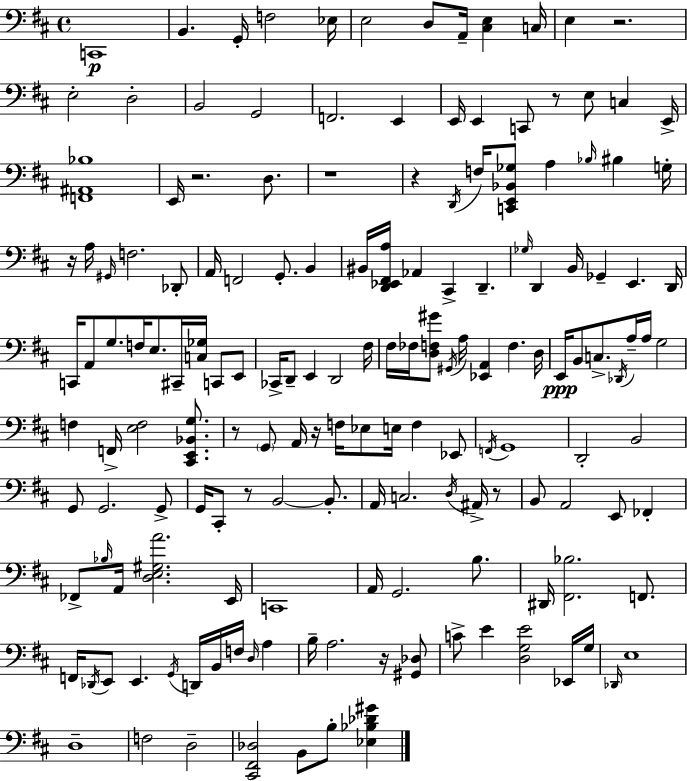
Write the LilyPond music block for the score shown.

{
  \clef bass
  \time 4/4
  \defaultTimeSignature
  \key d \major
  c,1\p | b,4. g,16-. f2 ees16 | e2 d8 a,16-- <cis e>4 c16 | e4 r2. | \break e2-. d2-. | b,2 g,2 | f,2. e,4 | e,16 e,4 c,8 r8 e8 c4 e,16-> | \break <f, ais, bes>1 | e,16 r2. d8. | r1 | r4 \acciaccatura { d,16 } f16 <c, e, bes, ges>8 a4 \grace { bes16 } bis4 g16-. | \break r16 a16 \grace { gis,16 } f2. des,8-. | a,16 f,2 g,8.-. b,4 | bis,16 <d, ees, fis, a>16 aes,4 cis,4-> d,4.-- | \grace { ges16 } d,4 b,16 ges,4-- e,4. d,16 | \break c,16 a,8 g8. f16 e8. cis,16-- <c ges>16 c,8 e,8 | ces,16-> d,8-- e,4 d,2 fis16 | fis16 fes16 <d f gis'>8 \acciaccatura { gis,16 } a16 <ees, a,>4 f4. d16 | e,16\ppp b,8 c8.-> \acciaccatura { des,16 } a16-- a16 g2 | \break f4 f,16-> <e f>2 <cis, e, bes, g>8. | r8 \parenthesize g,8 a,16 r16 f16 ees8 e16 f4 ees,8 | \acciaccatura { f,16 } g,1 | d,2-. b,2 | \break g,8 g,2. g,8-> | g,16 cis,8-. r8 b,2~ b,8.-. | a,16 c2. \acciaccatura { d16 } ais,16-> r8 | b,8 a,2 e,8 fes,4-. | \break fes,8-> \grace { bes16 } a,16 <d e gis a'>2. e,16 | c,1 | a,16 g,2. b8. | dis,16 <fis, bes>2. f,8. | \break f,16 \acciaccatura { des,16 } e,8 e,4. \acciaccatura { g,16 } d,16 b,16 f16 \grace { d16 } a4 | b16-- a2. r16 <gis, des>8 | c'8-> e'4 <d g e'>2 ees,16 g16 | \grace { des,16 } e1 | \break d1-- | f2 d2-- | <cis, fis, des>2 b,8 b8-. <ees bes des' gis'>4 | \bar "|."
}